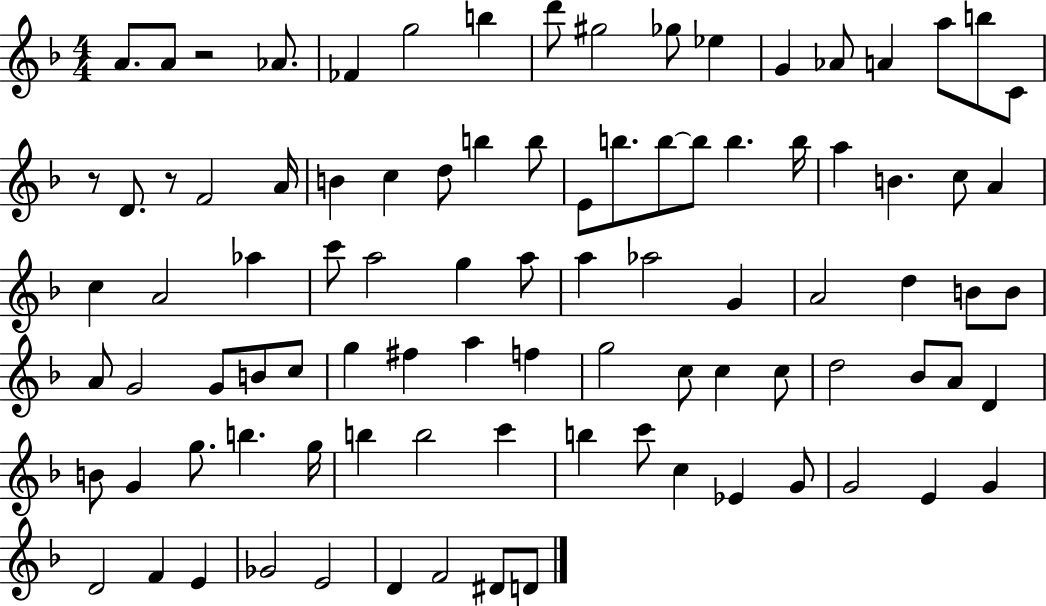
X:1
T:
M:4/4
L:1/8
K:F
A3/2 A z4 _A3/2 | _F2 g4 =b2 | d' ^g4 _g _e2 | G2 _A =A2 =a =b C |
z D3/2 z F4 A/2 | =B2 c2 d =b2 =b | E =b3/2 =b- =b =b3 =b/2 | a2 =B3 c A2 |
c2 A4 _a2 | c' a4 g2 a | a2 _a4 G2 | A4 d2 =B =B |
A G4 G =B c | g2 ^f2 a2 =f2 | g4 c c2 c | d4 B A D2 |
=B G2 g3/2 =b3 g/2 | =b2 =b4 c'2 | =b2 c' c2 _E2 G | G4 E2 G2 |
D4 F2 E2 | _G4 E4 | D2 F4 ^D =D |]